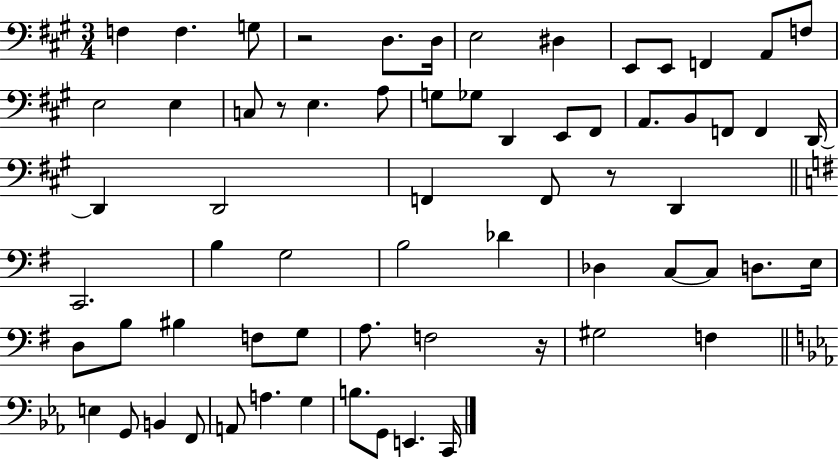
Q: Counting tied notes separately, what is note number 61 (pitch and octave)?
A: E2